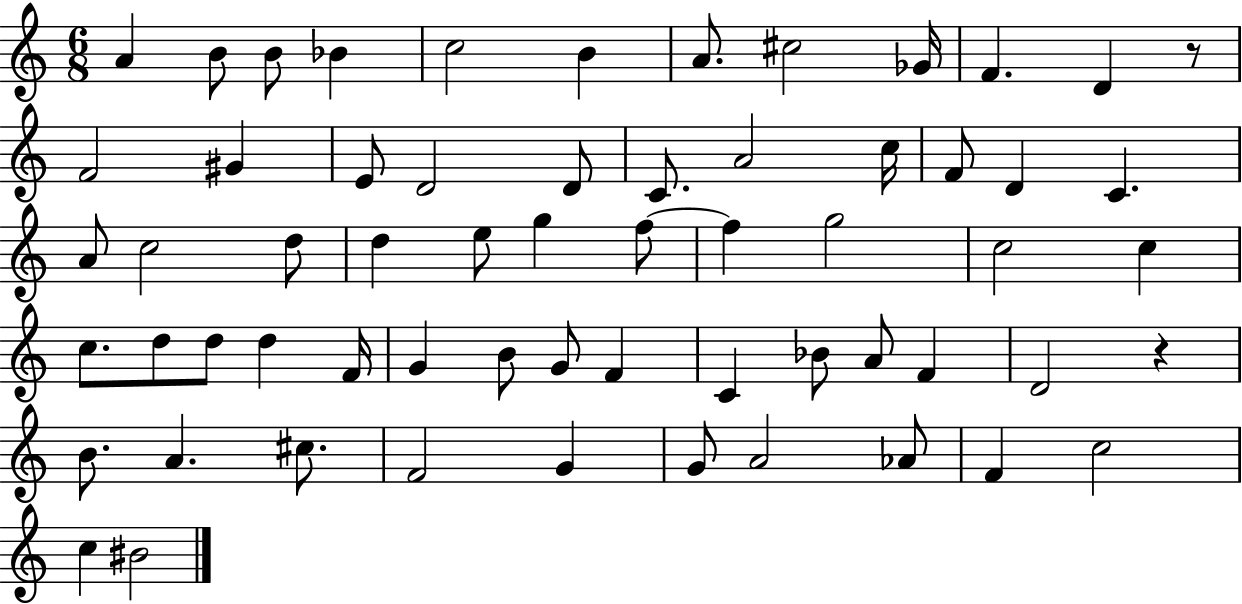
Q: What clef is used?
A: treble